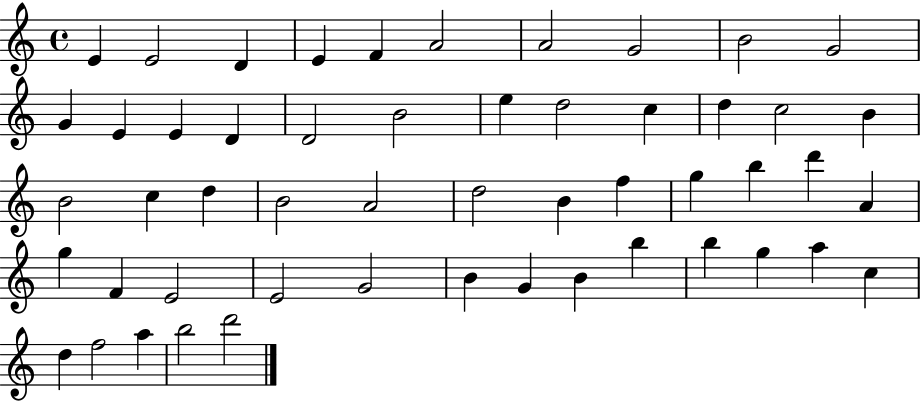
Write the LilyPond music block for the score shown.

{
  \clef treble
  \time 4/4
  \defaultTimeSignature
  \key c \major
  e'4 e'2 d'4 | e'4 f'4 a'2 | a'2 g'2 | b'2 g'2 | \break g'4 e'4 e'4 d'4 | d'2 b'2 | e''4 d''2 c''4 | d''4 c''2 b'4 | \break b'2 c''4 d''4 | b'2 a'2 | d''2 b'4 f''4 | g''4 b''4 d'''4 a'4 | \break g''4 f'4 e'2 | e'2 g'2 | b'4 g'4 b'4 b''4 | b''4 g''4 a''4 c''4 | \break d''4 f''2 a''4 | b''2 d'''2 | \bar "|."
}